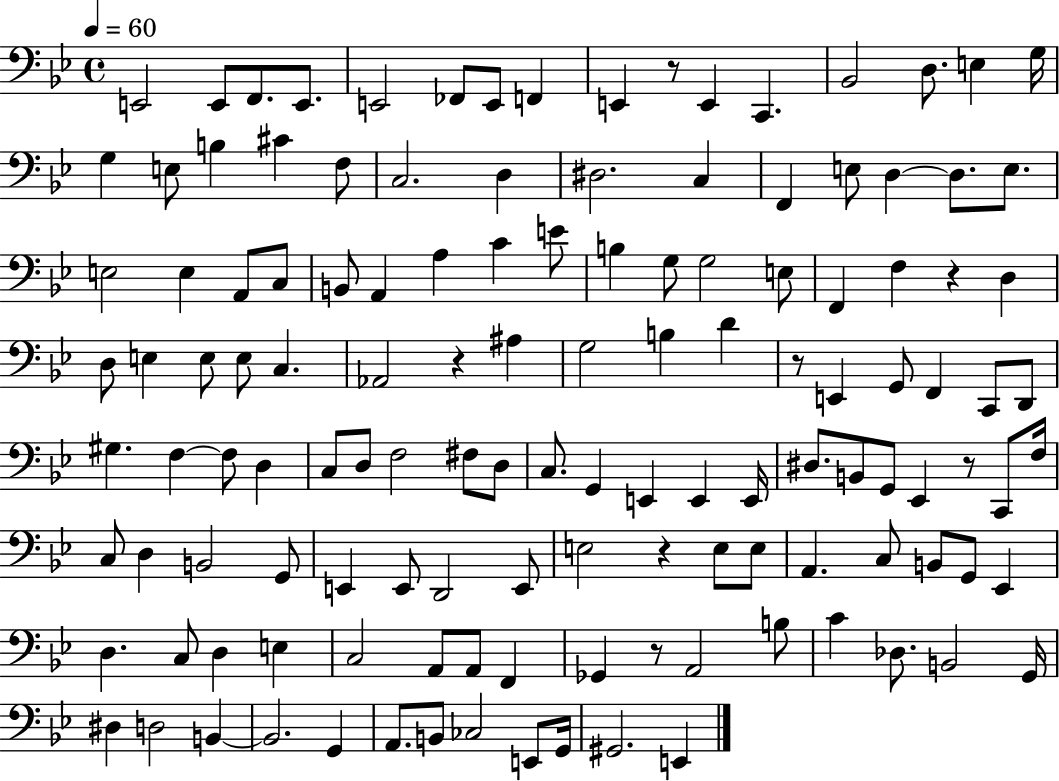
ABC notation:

X:1
T:
M:C
L:1/8
Q:1/4=60
K:Bb clef=bass
=E,,4 =E,, F,,3/2 =E,,3/2 | =E,,4 _F,, =E,, =F,,2 | =E,,2 z =E,,2 C,,3 | B,,4 D,3/2 =E,2 G,/2 |
G,2 =E, =B,2 ^C2 F, | C,6 D,2 | ^D,6 C,2 | F,,2 =E, D,2- D,3/2 =E,3/2 |
=E,4 =E,2 A,, C, | =B,, A,,2 A,2 C2 =E | =B,2 G, G,4 =E, | F,,2 F,2 z2 D,2 |
D, =E,2 =E, =E, C,3 | _A,,4 z2 ^A,2 | G,4 =B,2 D2 | z =E,,2 G,, F,,2 C,, D,, |
^G,3 F,2- F, D,2 | C, D, F,4 ^F, D, | C,3/2 G,,2 =E,,2 =E,,2 =E,,/2 | ^D,3/2 =B,, G,, E,,2 z C,, F,/2 |
C, D,2 =B,,4 G,, | =E,,2 =E,, D,,4 =E,, | =E,4 z2 =E, =E, | A,,3 C, =B,, G,, E,,2 |
D,3 C, D,2 =E,2 | C,4 A,, A,, F,,2 | _G,,2 z A,,4 =B, | C2 _D,3/2 =B,,4 G,,/2 |
^D,2 =D,4 =B,,2- | =B,,6 G,,2 | A,,3/2 =B,, _C,4 =E,, G,,/2 | ^G,,6 =E,,2 |]